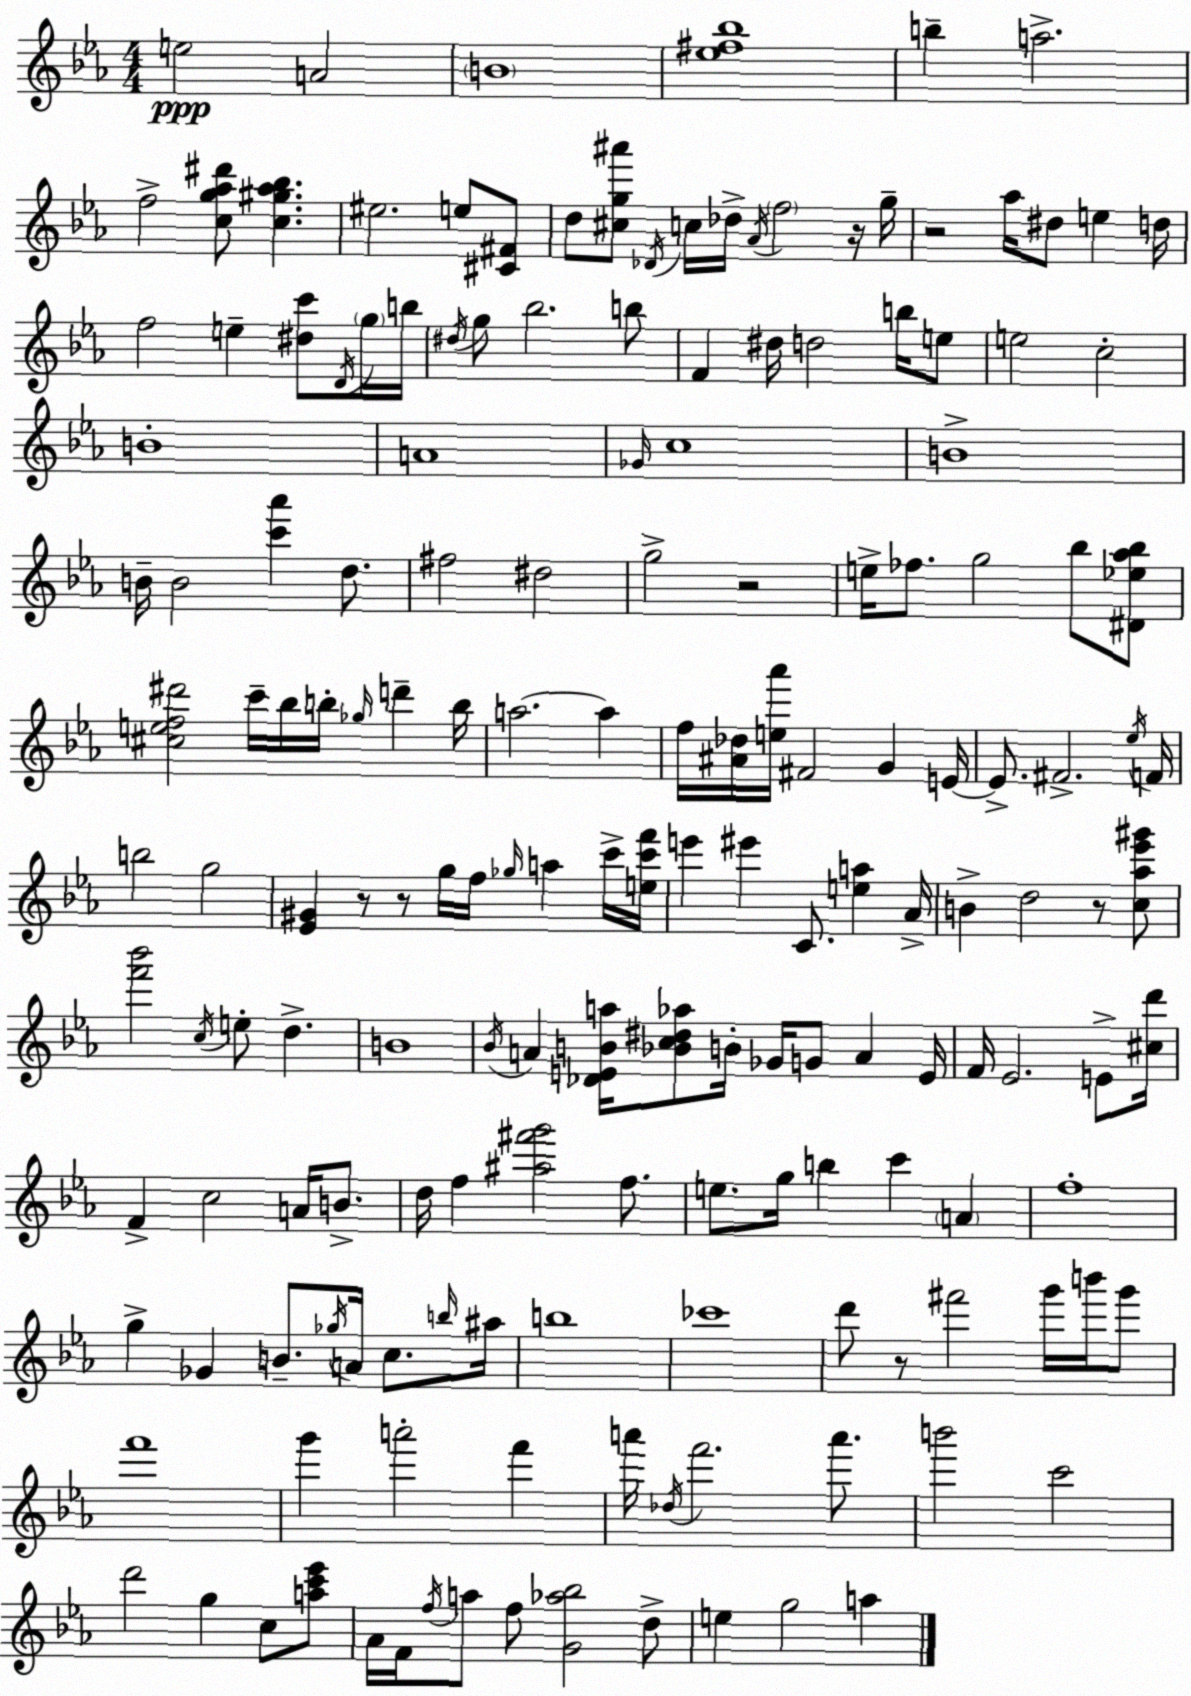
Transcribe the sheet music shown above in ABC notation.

X:1
T:
M:4/4
L:1/8
K:Eb
!ppp!=e4 =A4 | =B8 | [e^fb]8 | !tenuto!=b2 !accent!=a6 |
!accent!f4 [cga^d'] [c^gab]3 | ^e6 =e [^C^F] | d [^cg^a'] {/_D/2} =c/2 !accent!_d/2 {/_A/2} f4 z/2 !tenuto!g/2 | z4 a/2 ^d =e2 =d/2 |
f4 !tenuto!=e2 [^dc'] {/=D/2} g/2 =b/2 | {/^d/2} g b6 =b | F2 ^d/2 =d4 =b/2 =e | =e4 .c4 |
.=B8 | =A8 | {_G/2} c8 | !accent!=B8 |
!tenuto!=B/2 =B4 [c'a']2 d3/2 | ^f4 ^d4 | !accent!g4 z4 | !accent!=e/2 _f3/2 g4 b [^D_eab] |
[^c=ef^d']4 !tenuto!=c'/2 b/2 .=b/2 {_g/2} !tenuto!=d'2 =b/2 | =a6- =a2 | f/2 [^A_d]/2 [=e_a']/2 ^F4 G2 =E/2- | !accent!=E3/2 !accent!^F6 {/_e/2} =F/2 |
=b4 g4 | [E^G]2 z z =g/2 f/2 {_g/2} =a2 !accent!c'/2 [=ec'f']/2 | =e'2 ^e'2 C3/2 [=e=a]2 !accent!_A/2 | !accent!=B2 d4 z [cae'^g'] |
[f'b']4 {/c/2} .=e !accent!d3 | =B8 | {/B/2} =A2 [_D=E=B=a]/2 [_Bc^d_a] .=B/2 _G/2 =G =A2 =E/2 | F/2 E6 !accent!=E [^cd']/2 |
!accent!F2 c4 =A/2 !accent!=B3/2 | d/2 f2 [^a^f'g']4 =f3/2 | =e3/2 g/2 =b2 c'2 =A2 | .f8 |
!accent!g2 _G2 !tenuto!=B3/2 {/_g/2} =A/2 c3/2 {=b/2} ^a/2 | =b8 | _c'8 | d' z ^f'4 g'/2 =b'/2 g' |
f'8 | g'2 .=a'4 f'2 | =a'/2 {/_d/2} f'6 =a'3/2 | =b'4 c'4 |
d'4 g2 c [=ac'e'] | A/2 F/2 {/f/2} =a f [G_ab]4 !accent!d | =e2 g4 =a2 |]